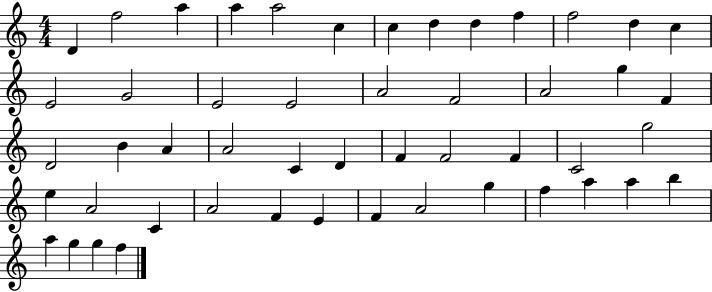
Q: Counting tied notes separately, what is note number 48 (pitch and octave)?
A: G5